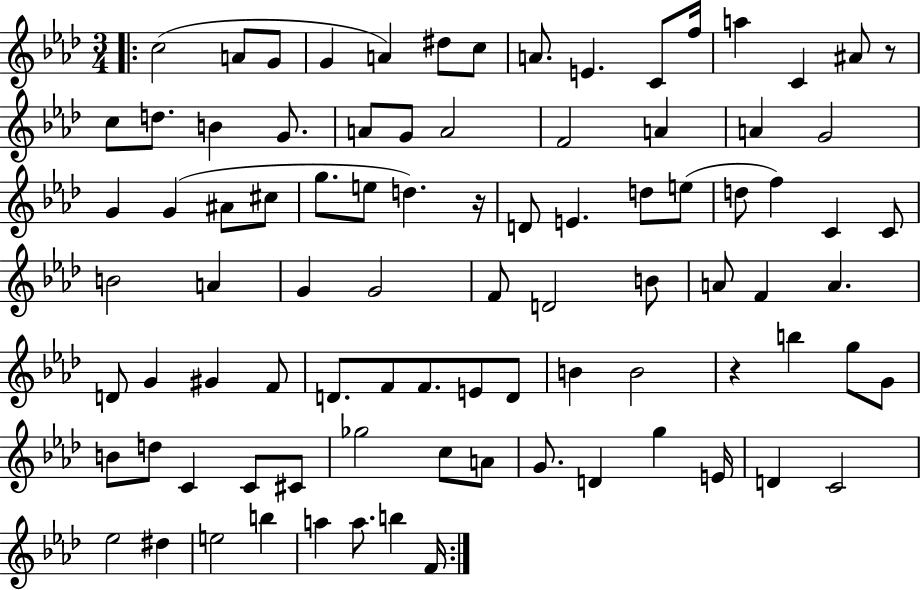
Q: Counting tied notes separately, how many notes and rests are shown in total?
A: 89